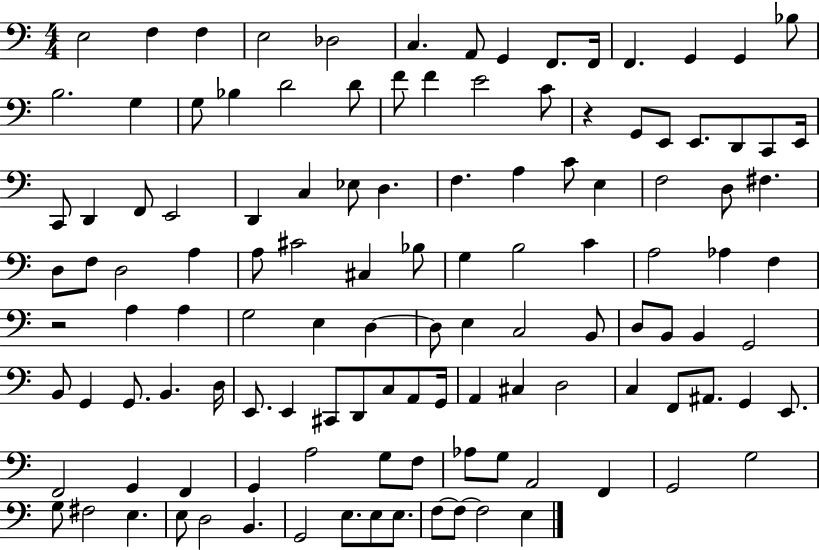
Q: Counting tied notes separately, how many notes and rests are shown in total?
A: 121